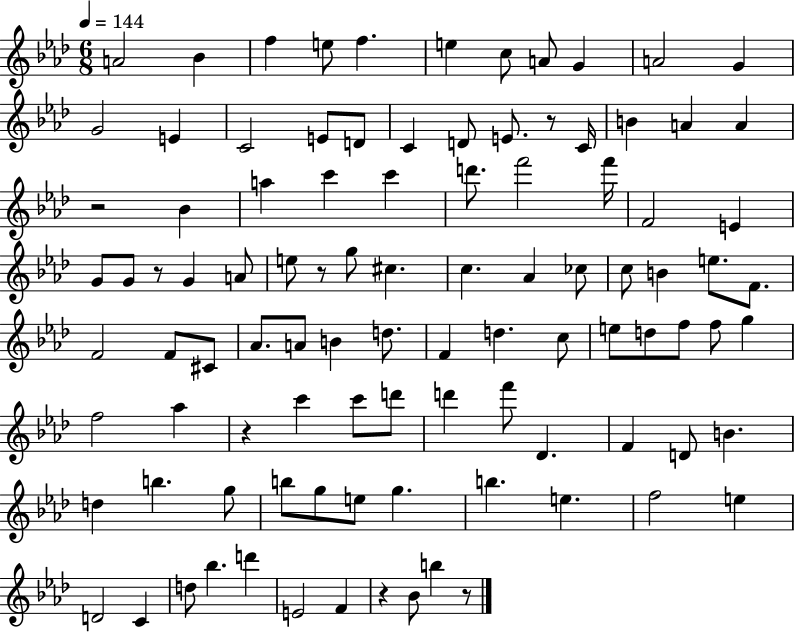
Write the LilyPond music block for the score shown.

{
  \clef treble
  \numericTimeSignature
  \time 6/8
  \key aes \major
  \tempo 4 = 144
  a'2 bes'4 | f''4 e''8 f''4. | e''4 c''8 a'8 g'4 | a'2 g'4 | \break g'2 e'4 | c'2 e'8 d'8 | c'4 d'8 e'8. r8 c'16 | b'4 a'4 a'4 | \break r2 bes'4 | a''4 c'''4 c'''4 | d'''8. f'''2 f'''16 | f'2 e'4 | \break g'8 g'8 r8 g'4 a'8 | e''8 r8 g''8 cis''4. | c''4. aes'4 ces''8 | c''8 b'4 e''8. f'8. | \break f'2 f'8 cis'8 | aes'8. a'8 b'4 d''8. | f'4 d''4. c''8 | e''8 d''8 f''8 f''8 g''4 | \break f''2 aes''4 | r4 c'''4 c'''8 d'''8 | d'''4 f'''8 des'4. | f'4 d'8 b'4. | \break d''4 b''4. g''8 | b''8 g''8 e''8 g''4. | b''4. e''4. | f''2 e''4 | \break d'2 c'4 | d''8 bes''4. d'''4 | e'2 f'4 | r4 bes'8 b''4 r8 | \break \bar "|."
}